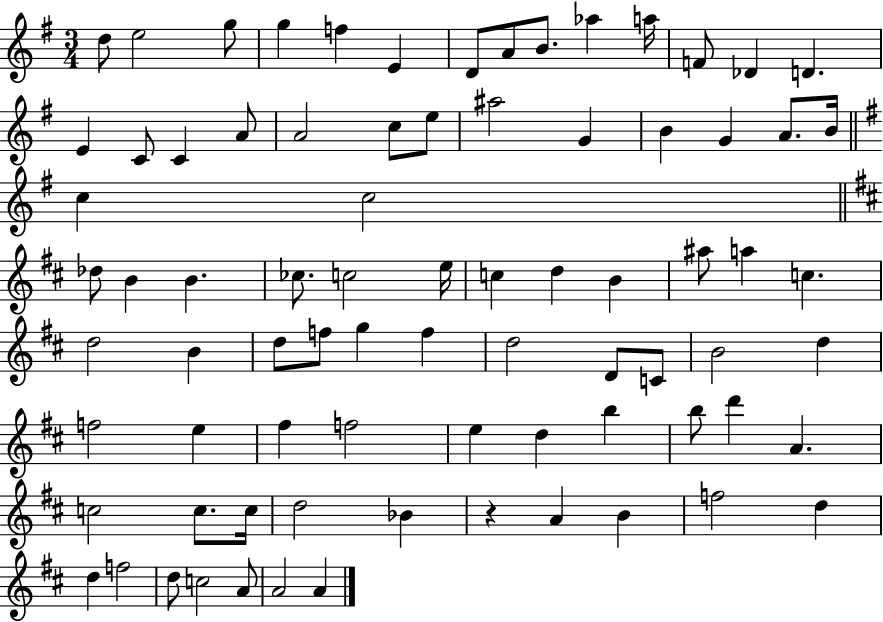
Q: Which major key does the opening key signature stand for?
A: G major